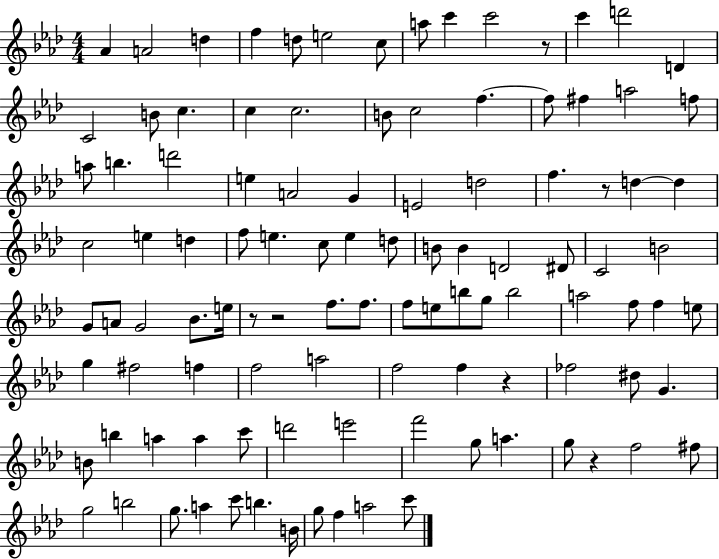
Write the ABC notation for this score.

X:1
T:
M:4/4
L:1/8
K:Ab
A2 =A4 =d2 | f2 =d =e4 c | =a c'2 c'4 z | c'2 =d'4 =D2 |
C4 =B c3 | c2 c6 | =B c4 f3- | f ^f2 =a4 =f |
=a =b3 =d'4 | =e2 =A4 G2 | =E4 =d4 | f3 z =d2- =d2 |
c4 =e2 =d2 | f =e3 c =e2 =d | =B =B2 =D4 ^D | C4 =B4 |
G =A G4 B3/2 =e/2 | z z4 f3/2 f3/2 | f =e =b g =b4 | =a4 f f2 =e |
g2 ^f4 =f2 | f4 =a4 | f4 f2 z2 | _f4 ^d G3 |
=B =b2 =a2 =a2 c' | =d'4 =e'4 | f'4 g =a3 | g z2 f4 ^f |
g4 =b4 | g3/2 =a2 c' =b3 =B/2 | g f2 =a4 c' |]